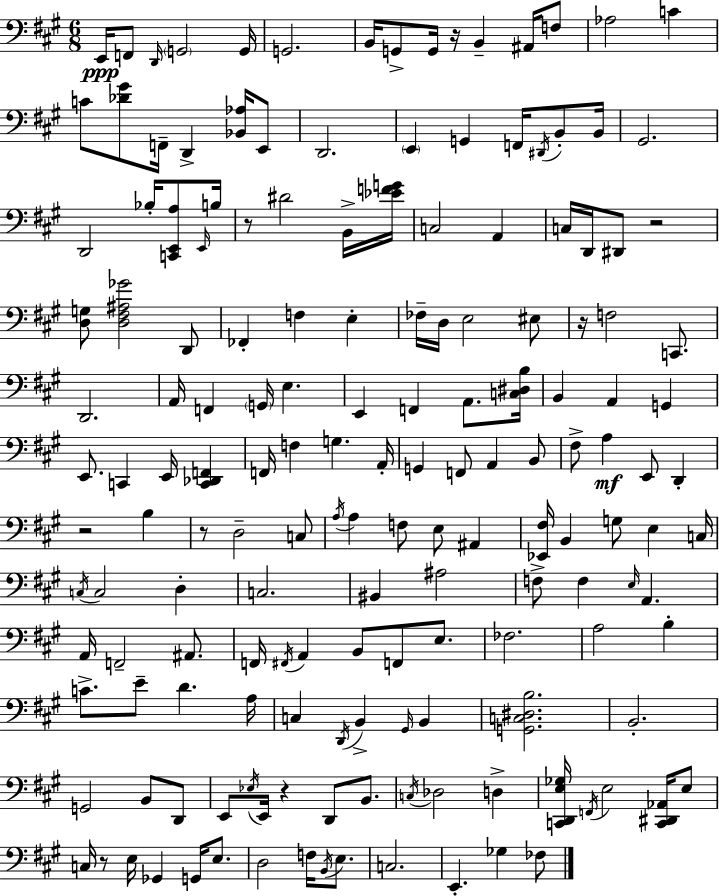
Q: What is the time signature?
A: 6/8